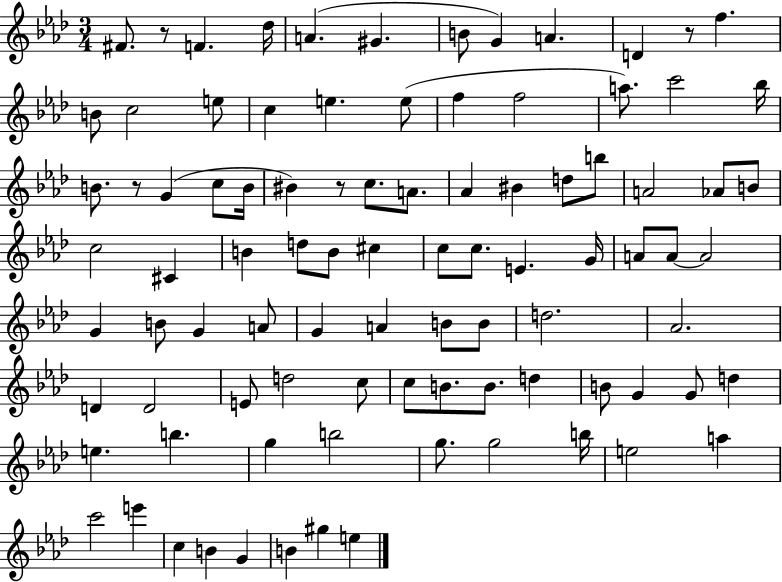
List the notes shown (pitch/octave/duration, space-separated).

F#4/e. R/e F4/q. Db5/s A4/q. G#4/q. B4/e G4/q A4/q. D4/q R/e F5/q. B4/e C5/h E5/e C5/q E5/q. E5/e F5/q F5/h A5/e. C6/h Bb5/s B4/e. R/e G4/q C5/e B4/s B#4/q R/e C5/e. A4/e. Ab4/q B#4/q D5/e B5/e A4/h Ab4/e B4/e C5/h C#4/q B4/q D5/e B4/e C#5/q C5/e C5/e. E4/q. G4/s A4/e A4/e A4/h G4/q B4/e G4/q A4/e G4/q A4/q B4/e B4/e D5/h. Ab4/h. D4/q D4/h E4/e D5/h C5/e C5/e B4/e. B4/e. D5/q B4/e G4/q G4/e D5/q E5/q. B5/q. G5/q B5/h G5/e. G5/h B5/s E5/h A5/q C6/h E6/q C5/q B4/q G4/q B4/q G#5/q E5/q